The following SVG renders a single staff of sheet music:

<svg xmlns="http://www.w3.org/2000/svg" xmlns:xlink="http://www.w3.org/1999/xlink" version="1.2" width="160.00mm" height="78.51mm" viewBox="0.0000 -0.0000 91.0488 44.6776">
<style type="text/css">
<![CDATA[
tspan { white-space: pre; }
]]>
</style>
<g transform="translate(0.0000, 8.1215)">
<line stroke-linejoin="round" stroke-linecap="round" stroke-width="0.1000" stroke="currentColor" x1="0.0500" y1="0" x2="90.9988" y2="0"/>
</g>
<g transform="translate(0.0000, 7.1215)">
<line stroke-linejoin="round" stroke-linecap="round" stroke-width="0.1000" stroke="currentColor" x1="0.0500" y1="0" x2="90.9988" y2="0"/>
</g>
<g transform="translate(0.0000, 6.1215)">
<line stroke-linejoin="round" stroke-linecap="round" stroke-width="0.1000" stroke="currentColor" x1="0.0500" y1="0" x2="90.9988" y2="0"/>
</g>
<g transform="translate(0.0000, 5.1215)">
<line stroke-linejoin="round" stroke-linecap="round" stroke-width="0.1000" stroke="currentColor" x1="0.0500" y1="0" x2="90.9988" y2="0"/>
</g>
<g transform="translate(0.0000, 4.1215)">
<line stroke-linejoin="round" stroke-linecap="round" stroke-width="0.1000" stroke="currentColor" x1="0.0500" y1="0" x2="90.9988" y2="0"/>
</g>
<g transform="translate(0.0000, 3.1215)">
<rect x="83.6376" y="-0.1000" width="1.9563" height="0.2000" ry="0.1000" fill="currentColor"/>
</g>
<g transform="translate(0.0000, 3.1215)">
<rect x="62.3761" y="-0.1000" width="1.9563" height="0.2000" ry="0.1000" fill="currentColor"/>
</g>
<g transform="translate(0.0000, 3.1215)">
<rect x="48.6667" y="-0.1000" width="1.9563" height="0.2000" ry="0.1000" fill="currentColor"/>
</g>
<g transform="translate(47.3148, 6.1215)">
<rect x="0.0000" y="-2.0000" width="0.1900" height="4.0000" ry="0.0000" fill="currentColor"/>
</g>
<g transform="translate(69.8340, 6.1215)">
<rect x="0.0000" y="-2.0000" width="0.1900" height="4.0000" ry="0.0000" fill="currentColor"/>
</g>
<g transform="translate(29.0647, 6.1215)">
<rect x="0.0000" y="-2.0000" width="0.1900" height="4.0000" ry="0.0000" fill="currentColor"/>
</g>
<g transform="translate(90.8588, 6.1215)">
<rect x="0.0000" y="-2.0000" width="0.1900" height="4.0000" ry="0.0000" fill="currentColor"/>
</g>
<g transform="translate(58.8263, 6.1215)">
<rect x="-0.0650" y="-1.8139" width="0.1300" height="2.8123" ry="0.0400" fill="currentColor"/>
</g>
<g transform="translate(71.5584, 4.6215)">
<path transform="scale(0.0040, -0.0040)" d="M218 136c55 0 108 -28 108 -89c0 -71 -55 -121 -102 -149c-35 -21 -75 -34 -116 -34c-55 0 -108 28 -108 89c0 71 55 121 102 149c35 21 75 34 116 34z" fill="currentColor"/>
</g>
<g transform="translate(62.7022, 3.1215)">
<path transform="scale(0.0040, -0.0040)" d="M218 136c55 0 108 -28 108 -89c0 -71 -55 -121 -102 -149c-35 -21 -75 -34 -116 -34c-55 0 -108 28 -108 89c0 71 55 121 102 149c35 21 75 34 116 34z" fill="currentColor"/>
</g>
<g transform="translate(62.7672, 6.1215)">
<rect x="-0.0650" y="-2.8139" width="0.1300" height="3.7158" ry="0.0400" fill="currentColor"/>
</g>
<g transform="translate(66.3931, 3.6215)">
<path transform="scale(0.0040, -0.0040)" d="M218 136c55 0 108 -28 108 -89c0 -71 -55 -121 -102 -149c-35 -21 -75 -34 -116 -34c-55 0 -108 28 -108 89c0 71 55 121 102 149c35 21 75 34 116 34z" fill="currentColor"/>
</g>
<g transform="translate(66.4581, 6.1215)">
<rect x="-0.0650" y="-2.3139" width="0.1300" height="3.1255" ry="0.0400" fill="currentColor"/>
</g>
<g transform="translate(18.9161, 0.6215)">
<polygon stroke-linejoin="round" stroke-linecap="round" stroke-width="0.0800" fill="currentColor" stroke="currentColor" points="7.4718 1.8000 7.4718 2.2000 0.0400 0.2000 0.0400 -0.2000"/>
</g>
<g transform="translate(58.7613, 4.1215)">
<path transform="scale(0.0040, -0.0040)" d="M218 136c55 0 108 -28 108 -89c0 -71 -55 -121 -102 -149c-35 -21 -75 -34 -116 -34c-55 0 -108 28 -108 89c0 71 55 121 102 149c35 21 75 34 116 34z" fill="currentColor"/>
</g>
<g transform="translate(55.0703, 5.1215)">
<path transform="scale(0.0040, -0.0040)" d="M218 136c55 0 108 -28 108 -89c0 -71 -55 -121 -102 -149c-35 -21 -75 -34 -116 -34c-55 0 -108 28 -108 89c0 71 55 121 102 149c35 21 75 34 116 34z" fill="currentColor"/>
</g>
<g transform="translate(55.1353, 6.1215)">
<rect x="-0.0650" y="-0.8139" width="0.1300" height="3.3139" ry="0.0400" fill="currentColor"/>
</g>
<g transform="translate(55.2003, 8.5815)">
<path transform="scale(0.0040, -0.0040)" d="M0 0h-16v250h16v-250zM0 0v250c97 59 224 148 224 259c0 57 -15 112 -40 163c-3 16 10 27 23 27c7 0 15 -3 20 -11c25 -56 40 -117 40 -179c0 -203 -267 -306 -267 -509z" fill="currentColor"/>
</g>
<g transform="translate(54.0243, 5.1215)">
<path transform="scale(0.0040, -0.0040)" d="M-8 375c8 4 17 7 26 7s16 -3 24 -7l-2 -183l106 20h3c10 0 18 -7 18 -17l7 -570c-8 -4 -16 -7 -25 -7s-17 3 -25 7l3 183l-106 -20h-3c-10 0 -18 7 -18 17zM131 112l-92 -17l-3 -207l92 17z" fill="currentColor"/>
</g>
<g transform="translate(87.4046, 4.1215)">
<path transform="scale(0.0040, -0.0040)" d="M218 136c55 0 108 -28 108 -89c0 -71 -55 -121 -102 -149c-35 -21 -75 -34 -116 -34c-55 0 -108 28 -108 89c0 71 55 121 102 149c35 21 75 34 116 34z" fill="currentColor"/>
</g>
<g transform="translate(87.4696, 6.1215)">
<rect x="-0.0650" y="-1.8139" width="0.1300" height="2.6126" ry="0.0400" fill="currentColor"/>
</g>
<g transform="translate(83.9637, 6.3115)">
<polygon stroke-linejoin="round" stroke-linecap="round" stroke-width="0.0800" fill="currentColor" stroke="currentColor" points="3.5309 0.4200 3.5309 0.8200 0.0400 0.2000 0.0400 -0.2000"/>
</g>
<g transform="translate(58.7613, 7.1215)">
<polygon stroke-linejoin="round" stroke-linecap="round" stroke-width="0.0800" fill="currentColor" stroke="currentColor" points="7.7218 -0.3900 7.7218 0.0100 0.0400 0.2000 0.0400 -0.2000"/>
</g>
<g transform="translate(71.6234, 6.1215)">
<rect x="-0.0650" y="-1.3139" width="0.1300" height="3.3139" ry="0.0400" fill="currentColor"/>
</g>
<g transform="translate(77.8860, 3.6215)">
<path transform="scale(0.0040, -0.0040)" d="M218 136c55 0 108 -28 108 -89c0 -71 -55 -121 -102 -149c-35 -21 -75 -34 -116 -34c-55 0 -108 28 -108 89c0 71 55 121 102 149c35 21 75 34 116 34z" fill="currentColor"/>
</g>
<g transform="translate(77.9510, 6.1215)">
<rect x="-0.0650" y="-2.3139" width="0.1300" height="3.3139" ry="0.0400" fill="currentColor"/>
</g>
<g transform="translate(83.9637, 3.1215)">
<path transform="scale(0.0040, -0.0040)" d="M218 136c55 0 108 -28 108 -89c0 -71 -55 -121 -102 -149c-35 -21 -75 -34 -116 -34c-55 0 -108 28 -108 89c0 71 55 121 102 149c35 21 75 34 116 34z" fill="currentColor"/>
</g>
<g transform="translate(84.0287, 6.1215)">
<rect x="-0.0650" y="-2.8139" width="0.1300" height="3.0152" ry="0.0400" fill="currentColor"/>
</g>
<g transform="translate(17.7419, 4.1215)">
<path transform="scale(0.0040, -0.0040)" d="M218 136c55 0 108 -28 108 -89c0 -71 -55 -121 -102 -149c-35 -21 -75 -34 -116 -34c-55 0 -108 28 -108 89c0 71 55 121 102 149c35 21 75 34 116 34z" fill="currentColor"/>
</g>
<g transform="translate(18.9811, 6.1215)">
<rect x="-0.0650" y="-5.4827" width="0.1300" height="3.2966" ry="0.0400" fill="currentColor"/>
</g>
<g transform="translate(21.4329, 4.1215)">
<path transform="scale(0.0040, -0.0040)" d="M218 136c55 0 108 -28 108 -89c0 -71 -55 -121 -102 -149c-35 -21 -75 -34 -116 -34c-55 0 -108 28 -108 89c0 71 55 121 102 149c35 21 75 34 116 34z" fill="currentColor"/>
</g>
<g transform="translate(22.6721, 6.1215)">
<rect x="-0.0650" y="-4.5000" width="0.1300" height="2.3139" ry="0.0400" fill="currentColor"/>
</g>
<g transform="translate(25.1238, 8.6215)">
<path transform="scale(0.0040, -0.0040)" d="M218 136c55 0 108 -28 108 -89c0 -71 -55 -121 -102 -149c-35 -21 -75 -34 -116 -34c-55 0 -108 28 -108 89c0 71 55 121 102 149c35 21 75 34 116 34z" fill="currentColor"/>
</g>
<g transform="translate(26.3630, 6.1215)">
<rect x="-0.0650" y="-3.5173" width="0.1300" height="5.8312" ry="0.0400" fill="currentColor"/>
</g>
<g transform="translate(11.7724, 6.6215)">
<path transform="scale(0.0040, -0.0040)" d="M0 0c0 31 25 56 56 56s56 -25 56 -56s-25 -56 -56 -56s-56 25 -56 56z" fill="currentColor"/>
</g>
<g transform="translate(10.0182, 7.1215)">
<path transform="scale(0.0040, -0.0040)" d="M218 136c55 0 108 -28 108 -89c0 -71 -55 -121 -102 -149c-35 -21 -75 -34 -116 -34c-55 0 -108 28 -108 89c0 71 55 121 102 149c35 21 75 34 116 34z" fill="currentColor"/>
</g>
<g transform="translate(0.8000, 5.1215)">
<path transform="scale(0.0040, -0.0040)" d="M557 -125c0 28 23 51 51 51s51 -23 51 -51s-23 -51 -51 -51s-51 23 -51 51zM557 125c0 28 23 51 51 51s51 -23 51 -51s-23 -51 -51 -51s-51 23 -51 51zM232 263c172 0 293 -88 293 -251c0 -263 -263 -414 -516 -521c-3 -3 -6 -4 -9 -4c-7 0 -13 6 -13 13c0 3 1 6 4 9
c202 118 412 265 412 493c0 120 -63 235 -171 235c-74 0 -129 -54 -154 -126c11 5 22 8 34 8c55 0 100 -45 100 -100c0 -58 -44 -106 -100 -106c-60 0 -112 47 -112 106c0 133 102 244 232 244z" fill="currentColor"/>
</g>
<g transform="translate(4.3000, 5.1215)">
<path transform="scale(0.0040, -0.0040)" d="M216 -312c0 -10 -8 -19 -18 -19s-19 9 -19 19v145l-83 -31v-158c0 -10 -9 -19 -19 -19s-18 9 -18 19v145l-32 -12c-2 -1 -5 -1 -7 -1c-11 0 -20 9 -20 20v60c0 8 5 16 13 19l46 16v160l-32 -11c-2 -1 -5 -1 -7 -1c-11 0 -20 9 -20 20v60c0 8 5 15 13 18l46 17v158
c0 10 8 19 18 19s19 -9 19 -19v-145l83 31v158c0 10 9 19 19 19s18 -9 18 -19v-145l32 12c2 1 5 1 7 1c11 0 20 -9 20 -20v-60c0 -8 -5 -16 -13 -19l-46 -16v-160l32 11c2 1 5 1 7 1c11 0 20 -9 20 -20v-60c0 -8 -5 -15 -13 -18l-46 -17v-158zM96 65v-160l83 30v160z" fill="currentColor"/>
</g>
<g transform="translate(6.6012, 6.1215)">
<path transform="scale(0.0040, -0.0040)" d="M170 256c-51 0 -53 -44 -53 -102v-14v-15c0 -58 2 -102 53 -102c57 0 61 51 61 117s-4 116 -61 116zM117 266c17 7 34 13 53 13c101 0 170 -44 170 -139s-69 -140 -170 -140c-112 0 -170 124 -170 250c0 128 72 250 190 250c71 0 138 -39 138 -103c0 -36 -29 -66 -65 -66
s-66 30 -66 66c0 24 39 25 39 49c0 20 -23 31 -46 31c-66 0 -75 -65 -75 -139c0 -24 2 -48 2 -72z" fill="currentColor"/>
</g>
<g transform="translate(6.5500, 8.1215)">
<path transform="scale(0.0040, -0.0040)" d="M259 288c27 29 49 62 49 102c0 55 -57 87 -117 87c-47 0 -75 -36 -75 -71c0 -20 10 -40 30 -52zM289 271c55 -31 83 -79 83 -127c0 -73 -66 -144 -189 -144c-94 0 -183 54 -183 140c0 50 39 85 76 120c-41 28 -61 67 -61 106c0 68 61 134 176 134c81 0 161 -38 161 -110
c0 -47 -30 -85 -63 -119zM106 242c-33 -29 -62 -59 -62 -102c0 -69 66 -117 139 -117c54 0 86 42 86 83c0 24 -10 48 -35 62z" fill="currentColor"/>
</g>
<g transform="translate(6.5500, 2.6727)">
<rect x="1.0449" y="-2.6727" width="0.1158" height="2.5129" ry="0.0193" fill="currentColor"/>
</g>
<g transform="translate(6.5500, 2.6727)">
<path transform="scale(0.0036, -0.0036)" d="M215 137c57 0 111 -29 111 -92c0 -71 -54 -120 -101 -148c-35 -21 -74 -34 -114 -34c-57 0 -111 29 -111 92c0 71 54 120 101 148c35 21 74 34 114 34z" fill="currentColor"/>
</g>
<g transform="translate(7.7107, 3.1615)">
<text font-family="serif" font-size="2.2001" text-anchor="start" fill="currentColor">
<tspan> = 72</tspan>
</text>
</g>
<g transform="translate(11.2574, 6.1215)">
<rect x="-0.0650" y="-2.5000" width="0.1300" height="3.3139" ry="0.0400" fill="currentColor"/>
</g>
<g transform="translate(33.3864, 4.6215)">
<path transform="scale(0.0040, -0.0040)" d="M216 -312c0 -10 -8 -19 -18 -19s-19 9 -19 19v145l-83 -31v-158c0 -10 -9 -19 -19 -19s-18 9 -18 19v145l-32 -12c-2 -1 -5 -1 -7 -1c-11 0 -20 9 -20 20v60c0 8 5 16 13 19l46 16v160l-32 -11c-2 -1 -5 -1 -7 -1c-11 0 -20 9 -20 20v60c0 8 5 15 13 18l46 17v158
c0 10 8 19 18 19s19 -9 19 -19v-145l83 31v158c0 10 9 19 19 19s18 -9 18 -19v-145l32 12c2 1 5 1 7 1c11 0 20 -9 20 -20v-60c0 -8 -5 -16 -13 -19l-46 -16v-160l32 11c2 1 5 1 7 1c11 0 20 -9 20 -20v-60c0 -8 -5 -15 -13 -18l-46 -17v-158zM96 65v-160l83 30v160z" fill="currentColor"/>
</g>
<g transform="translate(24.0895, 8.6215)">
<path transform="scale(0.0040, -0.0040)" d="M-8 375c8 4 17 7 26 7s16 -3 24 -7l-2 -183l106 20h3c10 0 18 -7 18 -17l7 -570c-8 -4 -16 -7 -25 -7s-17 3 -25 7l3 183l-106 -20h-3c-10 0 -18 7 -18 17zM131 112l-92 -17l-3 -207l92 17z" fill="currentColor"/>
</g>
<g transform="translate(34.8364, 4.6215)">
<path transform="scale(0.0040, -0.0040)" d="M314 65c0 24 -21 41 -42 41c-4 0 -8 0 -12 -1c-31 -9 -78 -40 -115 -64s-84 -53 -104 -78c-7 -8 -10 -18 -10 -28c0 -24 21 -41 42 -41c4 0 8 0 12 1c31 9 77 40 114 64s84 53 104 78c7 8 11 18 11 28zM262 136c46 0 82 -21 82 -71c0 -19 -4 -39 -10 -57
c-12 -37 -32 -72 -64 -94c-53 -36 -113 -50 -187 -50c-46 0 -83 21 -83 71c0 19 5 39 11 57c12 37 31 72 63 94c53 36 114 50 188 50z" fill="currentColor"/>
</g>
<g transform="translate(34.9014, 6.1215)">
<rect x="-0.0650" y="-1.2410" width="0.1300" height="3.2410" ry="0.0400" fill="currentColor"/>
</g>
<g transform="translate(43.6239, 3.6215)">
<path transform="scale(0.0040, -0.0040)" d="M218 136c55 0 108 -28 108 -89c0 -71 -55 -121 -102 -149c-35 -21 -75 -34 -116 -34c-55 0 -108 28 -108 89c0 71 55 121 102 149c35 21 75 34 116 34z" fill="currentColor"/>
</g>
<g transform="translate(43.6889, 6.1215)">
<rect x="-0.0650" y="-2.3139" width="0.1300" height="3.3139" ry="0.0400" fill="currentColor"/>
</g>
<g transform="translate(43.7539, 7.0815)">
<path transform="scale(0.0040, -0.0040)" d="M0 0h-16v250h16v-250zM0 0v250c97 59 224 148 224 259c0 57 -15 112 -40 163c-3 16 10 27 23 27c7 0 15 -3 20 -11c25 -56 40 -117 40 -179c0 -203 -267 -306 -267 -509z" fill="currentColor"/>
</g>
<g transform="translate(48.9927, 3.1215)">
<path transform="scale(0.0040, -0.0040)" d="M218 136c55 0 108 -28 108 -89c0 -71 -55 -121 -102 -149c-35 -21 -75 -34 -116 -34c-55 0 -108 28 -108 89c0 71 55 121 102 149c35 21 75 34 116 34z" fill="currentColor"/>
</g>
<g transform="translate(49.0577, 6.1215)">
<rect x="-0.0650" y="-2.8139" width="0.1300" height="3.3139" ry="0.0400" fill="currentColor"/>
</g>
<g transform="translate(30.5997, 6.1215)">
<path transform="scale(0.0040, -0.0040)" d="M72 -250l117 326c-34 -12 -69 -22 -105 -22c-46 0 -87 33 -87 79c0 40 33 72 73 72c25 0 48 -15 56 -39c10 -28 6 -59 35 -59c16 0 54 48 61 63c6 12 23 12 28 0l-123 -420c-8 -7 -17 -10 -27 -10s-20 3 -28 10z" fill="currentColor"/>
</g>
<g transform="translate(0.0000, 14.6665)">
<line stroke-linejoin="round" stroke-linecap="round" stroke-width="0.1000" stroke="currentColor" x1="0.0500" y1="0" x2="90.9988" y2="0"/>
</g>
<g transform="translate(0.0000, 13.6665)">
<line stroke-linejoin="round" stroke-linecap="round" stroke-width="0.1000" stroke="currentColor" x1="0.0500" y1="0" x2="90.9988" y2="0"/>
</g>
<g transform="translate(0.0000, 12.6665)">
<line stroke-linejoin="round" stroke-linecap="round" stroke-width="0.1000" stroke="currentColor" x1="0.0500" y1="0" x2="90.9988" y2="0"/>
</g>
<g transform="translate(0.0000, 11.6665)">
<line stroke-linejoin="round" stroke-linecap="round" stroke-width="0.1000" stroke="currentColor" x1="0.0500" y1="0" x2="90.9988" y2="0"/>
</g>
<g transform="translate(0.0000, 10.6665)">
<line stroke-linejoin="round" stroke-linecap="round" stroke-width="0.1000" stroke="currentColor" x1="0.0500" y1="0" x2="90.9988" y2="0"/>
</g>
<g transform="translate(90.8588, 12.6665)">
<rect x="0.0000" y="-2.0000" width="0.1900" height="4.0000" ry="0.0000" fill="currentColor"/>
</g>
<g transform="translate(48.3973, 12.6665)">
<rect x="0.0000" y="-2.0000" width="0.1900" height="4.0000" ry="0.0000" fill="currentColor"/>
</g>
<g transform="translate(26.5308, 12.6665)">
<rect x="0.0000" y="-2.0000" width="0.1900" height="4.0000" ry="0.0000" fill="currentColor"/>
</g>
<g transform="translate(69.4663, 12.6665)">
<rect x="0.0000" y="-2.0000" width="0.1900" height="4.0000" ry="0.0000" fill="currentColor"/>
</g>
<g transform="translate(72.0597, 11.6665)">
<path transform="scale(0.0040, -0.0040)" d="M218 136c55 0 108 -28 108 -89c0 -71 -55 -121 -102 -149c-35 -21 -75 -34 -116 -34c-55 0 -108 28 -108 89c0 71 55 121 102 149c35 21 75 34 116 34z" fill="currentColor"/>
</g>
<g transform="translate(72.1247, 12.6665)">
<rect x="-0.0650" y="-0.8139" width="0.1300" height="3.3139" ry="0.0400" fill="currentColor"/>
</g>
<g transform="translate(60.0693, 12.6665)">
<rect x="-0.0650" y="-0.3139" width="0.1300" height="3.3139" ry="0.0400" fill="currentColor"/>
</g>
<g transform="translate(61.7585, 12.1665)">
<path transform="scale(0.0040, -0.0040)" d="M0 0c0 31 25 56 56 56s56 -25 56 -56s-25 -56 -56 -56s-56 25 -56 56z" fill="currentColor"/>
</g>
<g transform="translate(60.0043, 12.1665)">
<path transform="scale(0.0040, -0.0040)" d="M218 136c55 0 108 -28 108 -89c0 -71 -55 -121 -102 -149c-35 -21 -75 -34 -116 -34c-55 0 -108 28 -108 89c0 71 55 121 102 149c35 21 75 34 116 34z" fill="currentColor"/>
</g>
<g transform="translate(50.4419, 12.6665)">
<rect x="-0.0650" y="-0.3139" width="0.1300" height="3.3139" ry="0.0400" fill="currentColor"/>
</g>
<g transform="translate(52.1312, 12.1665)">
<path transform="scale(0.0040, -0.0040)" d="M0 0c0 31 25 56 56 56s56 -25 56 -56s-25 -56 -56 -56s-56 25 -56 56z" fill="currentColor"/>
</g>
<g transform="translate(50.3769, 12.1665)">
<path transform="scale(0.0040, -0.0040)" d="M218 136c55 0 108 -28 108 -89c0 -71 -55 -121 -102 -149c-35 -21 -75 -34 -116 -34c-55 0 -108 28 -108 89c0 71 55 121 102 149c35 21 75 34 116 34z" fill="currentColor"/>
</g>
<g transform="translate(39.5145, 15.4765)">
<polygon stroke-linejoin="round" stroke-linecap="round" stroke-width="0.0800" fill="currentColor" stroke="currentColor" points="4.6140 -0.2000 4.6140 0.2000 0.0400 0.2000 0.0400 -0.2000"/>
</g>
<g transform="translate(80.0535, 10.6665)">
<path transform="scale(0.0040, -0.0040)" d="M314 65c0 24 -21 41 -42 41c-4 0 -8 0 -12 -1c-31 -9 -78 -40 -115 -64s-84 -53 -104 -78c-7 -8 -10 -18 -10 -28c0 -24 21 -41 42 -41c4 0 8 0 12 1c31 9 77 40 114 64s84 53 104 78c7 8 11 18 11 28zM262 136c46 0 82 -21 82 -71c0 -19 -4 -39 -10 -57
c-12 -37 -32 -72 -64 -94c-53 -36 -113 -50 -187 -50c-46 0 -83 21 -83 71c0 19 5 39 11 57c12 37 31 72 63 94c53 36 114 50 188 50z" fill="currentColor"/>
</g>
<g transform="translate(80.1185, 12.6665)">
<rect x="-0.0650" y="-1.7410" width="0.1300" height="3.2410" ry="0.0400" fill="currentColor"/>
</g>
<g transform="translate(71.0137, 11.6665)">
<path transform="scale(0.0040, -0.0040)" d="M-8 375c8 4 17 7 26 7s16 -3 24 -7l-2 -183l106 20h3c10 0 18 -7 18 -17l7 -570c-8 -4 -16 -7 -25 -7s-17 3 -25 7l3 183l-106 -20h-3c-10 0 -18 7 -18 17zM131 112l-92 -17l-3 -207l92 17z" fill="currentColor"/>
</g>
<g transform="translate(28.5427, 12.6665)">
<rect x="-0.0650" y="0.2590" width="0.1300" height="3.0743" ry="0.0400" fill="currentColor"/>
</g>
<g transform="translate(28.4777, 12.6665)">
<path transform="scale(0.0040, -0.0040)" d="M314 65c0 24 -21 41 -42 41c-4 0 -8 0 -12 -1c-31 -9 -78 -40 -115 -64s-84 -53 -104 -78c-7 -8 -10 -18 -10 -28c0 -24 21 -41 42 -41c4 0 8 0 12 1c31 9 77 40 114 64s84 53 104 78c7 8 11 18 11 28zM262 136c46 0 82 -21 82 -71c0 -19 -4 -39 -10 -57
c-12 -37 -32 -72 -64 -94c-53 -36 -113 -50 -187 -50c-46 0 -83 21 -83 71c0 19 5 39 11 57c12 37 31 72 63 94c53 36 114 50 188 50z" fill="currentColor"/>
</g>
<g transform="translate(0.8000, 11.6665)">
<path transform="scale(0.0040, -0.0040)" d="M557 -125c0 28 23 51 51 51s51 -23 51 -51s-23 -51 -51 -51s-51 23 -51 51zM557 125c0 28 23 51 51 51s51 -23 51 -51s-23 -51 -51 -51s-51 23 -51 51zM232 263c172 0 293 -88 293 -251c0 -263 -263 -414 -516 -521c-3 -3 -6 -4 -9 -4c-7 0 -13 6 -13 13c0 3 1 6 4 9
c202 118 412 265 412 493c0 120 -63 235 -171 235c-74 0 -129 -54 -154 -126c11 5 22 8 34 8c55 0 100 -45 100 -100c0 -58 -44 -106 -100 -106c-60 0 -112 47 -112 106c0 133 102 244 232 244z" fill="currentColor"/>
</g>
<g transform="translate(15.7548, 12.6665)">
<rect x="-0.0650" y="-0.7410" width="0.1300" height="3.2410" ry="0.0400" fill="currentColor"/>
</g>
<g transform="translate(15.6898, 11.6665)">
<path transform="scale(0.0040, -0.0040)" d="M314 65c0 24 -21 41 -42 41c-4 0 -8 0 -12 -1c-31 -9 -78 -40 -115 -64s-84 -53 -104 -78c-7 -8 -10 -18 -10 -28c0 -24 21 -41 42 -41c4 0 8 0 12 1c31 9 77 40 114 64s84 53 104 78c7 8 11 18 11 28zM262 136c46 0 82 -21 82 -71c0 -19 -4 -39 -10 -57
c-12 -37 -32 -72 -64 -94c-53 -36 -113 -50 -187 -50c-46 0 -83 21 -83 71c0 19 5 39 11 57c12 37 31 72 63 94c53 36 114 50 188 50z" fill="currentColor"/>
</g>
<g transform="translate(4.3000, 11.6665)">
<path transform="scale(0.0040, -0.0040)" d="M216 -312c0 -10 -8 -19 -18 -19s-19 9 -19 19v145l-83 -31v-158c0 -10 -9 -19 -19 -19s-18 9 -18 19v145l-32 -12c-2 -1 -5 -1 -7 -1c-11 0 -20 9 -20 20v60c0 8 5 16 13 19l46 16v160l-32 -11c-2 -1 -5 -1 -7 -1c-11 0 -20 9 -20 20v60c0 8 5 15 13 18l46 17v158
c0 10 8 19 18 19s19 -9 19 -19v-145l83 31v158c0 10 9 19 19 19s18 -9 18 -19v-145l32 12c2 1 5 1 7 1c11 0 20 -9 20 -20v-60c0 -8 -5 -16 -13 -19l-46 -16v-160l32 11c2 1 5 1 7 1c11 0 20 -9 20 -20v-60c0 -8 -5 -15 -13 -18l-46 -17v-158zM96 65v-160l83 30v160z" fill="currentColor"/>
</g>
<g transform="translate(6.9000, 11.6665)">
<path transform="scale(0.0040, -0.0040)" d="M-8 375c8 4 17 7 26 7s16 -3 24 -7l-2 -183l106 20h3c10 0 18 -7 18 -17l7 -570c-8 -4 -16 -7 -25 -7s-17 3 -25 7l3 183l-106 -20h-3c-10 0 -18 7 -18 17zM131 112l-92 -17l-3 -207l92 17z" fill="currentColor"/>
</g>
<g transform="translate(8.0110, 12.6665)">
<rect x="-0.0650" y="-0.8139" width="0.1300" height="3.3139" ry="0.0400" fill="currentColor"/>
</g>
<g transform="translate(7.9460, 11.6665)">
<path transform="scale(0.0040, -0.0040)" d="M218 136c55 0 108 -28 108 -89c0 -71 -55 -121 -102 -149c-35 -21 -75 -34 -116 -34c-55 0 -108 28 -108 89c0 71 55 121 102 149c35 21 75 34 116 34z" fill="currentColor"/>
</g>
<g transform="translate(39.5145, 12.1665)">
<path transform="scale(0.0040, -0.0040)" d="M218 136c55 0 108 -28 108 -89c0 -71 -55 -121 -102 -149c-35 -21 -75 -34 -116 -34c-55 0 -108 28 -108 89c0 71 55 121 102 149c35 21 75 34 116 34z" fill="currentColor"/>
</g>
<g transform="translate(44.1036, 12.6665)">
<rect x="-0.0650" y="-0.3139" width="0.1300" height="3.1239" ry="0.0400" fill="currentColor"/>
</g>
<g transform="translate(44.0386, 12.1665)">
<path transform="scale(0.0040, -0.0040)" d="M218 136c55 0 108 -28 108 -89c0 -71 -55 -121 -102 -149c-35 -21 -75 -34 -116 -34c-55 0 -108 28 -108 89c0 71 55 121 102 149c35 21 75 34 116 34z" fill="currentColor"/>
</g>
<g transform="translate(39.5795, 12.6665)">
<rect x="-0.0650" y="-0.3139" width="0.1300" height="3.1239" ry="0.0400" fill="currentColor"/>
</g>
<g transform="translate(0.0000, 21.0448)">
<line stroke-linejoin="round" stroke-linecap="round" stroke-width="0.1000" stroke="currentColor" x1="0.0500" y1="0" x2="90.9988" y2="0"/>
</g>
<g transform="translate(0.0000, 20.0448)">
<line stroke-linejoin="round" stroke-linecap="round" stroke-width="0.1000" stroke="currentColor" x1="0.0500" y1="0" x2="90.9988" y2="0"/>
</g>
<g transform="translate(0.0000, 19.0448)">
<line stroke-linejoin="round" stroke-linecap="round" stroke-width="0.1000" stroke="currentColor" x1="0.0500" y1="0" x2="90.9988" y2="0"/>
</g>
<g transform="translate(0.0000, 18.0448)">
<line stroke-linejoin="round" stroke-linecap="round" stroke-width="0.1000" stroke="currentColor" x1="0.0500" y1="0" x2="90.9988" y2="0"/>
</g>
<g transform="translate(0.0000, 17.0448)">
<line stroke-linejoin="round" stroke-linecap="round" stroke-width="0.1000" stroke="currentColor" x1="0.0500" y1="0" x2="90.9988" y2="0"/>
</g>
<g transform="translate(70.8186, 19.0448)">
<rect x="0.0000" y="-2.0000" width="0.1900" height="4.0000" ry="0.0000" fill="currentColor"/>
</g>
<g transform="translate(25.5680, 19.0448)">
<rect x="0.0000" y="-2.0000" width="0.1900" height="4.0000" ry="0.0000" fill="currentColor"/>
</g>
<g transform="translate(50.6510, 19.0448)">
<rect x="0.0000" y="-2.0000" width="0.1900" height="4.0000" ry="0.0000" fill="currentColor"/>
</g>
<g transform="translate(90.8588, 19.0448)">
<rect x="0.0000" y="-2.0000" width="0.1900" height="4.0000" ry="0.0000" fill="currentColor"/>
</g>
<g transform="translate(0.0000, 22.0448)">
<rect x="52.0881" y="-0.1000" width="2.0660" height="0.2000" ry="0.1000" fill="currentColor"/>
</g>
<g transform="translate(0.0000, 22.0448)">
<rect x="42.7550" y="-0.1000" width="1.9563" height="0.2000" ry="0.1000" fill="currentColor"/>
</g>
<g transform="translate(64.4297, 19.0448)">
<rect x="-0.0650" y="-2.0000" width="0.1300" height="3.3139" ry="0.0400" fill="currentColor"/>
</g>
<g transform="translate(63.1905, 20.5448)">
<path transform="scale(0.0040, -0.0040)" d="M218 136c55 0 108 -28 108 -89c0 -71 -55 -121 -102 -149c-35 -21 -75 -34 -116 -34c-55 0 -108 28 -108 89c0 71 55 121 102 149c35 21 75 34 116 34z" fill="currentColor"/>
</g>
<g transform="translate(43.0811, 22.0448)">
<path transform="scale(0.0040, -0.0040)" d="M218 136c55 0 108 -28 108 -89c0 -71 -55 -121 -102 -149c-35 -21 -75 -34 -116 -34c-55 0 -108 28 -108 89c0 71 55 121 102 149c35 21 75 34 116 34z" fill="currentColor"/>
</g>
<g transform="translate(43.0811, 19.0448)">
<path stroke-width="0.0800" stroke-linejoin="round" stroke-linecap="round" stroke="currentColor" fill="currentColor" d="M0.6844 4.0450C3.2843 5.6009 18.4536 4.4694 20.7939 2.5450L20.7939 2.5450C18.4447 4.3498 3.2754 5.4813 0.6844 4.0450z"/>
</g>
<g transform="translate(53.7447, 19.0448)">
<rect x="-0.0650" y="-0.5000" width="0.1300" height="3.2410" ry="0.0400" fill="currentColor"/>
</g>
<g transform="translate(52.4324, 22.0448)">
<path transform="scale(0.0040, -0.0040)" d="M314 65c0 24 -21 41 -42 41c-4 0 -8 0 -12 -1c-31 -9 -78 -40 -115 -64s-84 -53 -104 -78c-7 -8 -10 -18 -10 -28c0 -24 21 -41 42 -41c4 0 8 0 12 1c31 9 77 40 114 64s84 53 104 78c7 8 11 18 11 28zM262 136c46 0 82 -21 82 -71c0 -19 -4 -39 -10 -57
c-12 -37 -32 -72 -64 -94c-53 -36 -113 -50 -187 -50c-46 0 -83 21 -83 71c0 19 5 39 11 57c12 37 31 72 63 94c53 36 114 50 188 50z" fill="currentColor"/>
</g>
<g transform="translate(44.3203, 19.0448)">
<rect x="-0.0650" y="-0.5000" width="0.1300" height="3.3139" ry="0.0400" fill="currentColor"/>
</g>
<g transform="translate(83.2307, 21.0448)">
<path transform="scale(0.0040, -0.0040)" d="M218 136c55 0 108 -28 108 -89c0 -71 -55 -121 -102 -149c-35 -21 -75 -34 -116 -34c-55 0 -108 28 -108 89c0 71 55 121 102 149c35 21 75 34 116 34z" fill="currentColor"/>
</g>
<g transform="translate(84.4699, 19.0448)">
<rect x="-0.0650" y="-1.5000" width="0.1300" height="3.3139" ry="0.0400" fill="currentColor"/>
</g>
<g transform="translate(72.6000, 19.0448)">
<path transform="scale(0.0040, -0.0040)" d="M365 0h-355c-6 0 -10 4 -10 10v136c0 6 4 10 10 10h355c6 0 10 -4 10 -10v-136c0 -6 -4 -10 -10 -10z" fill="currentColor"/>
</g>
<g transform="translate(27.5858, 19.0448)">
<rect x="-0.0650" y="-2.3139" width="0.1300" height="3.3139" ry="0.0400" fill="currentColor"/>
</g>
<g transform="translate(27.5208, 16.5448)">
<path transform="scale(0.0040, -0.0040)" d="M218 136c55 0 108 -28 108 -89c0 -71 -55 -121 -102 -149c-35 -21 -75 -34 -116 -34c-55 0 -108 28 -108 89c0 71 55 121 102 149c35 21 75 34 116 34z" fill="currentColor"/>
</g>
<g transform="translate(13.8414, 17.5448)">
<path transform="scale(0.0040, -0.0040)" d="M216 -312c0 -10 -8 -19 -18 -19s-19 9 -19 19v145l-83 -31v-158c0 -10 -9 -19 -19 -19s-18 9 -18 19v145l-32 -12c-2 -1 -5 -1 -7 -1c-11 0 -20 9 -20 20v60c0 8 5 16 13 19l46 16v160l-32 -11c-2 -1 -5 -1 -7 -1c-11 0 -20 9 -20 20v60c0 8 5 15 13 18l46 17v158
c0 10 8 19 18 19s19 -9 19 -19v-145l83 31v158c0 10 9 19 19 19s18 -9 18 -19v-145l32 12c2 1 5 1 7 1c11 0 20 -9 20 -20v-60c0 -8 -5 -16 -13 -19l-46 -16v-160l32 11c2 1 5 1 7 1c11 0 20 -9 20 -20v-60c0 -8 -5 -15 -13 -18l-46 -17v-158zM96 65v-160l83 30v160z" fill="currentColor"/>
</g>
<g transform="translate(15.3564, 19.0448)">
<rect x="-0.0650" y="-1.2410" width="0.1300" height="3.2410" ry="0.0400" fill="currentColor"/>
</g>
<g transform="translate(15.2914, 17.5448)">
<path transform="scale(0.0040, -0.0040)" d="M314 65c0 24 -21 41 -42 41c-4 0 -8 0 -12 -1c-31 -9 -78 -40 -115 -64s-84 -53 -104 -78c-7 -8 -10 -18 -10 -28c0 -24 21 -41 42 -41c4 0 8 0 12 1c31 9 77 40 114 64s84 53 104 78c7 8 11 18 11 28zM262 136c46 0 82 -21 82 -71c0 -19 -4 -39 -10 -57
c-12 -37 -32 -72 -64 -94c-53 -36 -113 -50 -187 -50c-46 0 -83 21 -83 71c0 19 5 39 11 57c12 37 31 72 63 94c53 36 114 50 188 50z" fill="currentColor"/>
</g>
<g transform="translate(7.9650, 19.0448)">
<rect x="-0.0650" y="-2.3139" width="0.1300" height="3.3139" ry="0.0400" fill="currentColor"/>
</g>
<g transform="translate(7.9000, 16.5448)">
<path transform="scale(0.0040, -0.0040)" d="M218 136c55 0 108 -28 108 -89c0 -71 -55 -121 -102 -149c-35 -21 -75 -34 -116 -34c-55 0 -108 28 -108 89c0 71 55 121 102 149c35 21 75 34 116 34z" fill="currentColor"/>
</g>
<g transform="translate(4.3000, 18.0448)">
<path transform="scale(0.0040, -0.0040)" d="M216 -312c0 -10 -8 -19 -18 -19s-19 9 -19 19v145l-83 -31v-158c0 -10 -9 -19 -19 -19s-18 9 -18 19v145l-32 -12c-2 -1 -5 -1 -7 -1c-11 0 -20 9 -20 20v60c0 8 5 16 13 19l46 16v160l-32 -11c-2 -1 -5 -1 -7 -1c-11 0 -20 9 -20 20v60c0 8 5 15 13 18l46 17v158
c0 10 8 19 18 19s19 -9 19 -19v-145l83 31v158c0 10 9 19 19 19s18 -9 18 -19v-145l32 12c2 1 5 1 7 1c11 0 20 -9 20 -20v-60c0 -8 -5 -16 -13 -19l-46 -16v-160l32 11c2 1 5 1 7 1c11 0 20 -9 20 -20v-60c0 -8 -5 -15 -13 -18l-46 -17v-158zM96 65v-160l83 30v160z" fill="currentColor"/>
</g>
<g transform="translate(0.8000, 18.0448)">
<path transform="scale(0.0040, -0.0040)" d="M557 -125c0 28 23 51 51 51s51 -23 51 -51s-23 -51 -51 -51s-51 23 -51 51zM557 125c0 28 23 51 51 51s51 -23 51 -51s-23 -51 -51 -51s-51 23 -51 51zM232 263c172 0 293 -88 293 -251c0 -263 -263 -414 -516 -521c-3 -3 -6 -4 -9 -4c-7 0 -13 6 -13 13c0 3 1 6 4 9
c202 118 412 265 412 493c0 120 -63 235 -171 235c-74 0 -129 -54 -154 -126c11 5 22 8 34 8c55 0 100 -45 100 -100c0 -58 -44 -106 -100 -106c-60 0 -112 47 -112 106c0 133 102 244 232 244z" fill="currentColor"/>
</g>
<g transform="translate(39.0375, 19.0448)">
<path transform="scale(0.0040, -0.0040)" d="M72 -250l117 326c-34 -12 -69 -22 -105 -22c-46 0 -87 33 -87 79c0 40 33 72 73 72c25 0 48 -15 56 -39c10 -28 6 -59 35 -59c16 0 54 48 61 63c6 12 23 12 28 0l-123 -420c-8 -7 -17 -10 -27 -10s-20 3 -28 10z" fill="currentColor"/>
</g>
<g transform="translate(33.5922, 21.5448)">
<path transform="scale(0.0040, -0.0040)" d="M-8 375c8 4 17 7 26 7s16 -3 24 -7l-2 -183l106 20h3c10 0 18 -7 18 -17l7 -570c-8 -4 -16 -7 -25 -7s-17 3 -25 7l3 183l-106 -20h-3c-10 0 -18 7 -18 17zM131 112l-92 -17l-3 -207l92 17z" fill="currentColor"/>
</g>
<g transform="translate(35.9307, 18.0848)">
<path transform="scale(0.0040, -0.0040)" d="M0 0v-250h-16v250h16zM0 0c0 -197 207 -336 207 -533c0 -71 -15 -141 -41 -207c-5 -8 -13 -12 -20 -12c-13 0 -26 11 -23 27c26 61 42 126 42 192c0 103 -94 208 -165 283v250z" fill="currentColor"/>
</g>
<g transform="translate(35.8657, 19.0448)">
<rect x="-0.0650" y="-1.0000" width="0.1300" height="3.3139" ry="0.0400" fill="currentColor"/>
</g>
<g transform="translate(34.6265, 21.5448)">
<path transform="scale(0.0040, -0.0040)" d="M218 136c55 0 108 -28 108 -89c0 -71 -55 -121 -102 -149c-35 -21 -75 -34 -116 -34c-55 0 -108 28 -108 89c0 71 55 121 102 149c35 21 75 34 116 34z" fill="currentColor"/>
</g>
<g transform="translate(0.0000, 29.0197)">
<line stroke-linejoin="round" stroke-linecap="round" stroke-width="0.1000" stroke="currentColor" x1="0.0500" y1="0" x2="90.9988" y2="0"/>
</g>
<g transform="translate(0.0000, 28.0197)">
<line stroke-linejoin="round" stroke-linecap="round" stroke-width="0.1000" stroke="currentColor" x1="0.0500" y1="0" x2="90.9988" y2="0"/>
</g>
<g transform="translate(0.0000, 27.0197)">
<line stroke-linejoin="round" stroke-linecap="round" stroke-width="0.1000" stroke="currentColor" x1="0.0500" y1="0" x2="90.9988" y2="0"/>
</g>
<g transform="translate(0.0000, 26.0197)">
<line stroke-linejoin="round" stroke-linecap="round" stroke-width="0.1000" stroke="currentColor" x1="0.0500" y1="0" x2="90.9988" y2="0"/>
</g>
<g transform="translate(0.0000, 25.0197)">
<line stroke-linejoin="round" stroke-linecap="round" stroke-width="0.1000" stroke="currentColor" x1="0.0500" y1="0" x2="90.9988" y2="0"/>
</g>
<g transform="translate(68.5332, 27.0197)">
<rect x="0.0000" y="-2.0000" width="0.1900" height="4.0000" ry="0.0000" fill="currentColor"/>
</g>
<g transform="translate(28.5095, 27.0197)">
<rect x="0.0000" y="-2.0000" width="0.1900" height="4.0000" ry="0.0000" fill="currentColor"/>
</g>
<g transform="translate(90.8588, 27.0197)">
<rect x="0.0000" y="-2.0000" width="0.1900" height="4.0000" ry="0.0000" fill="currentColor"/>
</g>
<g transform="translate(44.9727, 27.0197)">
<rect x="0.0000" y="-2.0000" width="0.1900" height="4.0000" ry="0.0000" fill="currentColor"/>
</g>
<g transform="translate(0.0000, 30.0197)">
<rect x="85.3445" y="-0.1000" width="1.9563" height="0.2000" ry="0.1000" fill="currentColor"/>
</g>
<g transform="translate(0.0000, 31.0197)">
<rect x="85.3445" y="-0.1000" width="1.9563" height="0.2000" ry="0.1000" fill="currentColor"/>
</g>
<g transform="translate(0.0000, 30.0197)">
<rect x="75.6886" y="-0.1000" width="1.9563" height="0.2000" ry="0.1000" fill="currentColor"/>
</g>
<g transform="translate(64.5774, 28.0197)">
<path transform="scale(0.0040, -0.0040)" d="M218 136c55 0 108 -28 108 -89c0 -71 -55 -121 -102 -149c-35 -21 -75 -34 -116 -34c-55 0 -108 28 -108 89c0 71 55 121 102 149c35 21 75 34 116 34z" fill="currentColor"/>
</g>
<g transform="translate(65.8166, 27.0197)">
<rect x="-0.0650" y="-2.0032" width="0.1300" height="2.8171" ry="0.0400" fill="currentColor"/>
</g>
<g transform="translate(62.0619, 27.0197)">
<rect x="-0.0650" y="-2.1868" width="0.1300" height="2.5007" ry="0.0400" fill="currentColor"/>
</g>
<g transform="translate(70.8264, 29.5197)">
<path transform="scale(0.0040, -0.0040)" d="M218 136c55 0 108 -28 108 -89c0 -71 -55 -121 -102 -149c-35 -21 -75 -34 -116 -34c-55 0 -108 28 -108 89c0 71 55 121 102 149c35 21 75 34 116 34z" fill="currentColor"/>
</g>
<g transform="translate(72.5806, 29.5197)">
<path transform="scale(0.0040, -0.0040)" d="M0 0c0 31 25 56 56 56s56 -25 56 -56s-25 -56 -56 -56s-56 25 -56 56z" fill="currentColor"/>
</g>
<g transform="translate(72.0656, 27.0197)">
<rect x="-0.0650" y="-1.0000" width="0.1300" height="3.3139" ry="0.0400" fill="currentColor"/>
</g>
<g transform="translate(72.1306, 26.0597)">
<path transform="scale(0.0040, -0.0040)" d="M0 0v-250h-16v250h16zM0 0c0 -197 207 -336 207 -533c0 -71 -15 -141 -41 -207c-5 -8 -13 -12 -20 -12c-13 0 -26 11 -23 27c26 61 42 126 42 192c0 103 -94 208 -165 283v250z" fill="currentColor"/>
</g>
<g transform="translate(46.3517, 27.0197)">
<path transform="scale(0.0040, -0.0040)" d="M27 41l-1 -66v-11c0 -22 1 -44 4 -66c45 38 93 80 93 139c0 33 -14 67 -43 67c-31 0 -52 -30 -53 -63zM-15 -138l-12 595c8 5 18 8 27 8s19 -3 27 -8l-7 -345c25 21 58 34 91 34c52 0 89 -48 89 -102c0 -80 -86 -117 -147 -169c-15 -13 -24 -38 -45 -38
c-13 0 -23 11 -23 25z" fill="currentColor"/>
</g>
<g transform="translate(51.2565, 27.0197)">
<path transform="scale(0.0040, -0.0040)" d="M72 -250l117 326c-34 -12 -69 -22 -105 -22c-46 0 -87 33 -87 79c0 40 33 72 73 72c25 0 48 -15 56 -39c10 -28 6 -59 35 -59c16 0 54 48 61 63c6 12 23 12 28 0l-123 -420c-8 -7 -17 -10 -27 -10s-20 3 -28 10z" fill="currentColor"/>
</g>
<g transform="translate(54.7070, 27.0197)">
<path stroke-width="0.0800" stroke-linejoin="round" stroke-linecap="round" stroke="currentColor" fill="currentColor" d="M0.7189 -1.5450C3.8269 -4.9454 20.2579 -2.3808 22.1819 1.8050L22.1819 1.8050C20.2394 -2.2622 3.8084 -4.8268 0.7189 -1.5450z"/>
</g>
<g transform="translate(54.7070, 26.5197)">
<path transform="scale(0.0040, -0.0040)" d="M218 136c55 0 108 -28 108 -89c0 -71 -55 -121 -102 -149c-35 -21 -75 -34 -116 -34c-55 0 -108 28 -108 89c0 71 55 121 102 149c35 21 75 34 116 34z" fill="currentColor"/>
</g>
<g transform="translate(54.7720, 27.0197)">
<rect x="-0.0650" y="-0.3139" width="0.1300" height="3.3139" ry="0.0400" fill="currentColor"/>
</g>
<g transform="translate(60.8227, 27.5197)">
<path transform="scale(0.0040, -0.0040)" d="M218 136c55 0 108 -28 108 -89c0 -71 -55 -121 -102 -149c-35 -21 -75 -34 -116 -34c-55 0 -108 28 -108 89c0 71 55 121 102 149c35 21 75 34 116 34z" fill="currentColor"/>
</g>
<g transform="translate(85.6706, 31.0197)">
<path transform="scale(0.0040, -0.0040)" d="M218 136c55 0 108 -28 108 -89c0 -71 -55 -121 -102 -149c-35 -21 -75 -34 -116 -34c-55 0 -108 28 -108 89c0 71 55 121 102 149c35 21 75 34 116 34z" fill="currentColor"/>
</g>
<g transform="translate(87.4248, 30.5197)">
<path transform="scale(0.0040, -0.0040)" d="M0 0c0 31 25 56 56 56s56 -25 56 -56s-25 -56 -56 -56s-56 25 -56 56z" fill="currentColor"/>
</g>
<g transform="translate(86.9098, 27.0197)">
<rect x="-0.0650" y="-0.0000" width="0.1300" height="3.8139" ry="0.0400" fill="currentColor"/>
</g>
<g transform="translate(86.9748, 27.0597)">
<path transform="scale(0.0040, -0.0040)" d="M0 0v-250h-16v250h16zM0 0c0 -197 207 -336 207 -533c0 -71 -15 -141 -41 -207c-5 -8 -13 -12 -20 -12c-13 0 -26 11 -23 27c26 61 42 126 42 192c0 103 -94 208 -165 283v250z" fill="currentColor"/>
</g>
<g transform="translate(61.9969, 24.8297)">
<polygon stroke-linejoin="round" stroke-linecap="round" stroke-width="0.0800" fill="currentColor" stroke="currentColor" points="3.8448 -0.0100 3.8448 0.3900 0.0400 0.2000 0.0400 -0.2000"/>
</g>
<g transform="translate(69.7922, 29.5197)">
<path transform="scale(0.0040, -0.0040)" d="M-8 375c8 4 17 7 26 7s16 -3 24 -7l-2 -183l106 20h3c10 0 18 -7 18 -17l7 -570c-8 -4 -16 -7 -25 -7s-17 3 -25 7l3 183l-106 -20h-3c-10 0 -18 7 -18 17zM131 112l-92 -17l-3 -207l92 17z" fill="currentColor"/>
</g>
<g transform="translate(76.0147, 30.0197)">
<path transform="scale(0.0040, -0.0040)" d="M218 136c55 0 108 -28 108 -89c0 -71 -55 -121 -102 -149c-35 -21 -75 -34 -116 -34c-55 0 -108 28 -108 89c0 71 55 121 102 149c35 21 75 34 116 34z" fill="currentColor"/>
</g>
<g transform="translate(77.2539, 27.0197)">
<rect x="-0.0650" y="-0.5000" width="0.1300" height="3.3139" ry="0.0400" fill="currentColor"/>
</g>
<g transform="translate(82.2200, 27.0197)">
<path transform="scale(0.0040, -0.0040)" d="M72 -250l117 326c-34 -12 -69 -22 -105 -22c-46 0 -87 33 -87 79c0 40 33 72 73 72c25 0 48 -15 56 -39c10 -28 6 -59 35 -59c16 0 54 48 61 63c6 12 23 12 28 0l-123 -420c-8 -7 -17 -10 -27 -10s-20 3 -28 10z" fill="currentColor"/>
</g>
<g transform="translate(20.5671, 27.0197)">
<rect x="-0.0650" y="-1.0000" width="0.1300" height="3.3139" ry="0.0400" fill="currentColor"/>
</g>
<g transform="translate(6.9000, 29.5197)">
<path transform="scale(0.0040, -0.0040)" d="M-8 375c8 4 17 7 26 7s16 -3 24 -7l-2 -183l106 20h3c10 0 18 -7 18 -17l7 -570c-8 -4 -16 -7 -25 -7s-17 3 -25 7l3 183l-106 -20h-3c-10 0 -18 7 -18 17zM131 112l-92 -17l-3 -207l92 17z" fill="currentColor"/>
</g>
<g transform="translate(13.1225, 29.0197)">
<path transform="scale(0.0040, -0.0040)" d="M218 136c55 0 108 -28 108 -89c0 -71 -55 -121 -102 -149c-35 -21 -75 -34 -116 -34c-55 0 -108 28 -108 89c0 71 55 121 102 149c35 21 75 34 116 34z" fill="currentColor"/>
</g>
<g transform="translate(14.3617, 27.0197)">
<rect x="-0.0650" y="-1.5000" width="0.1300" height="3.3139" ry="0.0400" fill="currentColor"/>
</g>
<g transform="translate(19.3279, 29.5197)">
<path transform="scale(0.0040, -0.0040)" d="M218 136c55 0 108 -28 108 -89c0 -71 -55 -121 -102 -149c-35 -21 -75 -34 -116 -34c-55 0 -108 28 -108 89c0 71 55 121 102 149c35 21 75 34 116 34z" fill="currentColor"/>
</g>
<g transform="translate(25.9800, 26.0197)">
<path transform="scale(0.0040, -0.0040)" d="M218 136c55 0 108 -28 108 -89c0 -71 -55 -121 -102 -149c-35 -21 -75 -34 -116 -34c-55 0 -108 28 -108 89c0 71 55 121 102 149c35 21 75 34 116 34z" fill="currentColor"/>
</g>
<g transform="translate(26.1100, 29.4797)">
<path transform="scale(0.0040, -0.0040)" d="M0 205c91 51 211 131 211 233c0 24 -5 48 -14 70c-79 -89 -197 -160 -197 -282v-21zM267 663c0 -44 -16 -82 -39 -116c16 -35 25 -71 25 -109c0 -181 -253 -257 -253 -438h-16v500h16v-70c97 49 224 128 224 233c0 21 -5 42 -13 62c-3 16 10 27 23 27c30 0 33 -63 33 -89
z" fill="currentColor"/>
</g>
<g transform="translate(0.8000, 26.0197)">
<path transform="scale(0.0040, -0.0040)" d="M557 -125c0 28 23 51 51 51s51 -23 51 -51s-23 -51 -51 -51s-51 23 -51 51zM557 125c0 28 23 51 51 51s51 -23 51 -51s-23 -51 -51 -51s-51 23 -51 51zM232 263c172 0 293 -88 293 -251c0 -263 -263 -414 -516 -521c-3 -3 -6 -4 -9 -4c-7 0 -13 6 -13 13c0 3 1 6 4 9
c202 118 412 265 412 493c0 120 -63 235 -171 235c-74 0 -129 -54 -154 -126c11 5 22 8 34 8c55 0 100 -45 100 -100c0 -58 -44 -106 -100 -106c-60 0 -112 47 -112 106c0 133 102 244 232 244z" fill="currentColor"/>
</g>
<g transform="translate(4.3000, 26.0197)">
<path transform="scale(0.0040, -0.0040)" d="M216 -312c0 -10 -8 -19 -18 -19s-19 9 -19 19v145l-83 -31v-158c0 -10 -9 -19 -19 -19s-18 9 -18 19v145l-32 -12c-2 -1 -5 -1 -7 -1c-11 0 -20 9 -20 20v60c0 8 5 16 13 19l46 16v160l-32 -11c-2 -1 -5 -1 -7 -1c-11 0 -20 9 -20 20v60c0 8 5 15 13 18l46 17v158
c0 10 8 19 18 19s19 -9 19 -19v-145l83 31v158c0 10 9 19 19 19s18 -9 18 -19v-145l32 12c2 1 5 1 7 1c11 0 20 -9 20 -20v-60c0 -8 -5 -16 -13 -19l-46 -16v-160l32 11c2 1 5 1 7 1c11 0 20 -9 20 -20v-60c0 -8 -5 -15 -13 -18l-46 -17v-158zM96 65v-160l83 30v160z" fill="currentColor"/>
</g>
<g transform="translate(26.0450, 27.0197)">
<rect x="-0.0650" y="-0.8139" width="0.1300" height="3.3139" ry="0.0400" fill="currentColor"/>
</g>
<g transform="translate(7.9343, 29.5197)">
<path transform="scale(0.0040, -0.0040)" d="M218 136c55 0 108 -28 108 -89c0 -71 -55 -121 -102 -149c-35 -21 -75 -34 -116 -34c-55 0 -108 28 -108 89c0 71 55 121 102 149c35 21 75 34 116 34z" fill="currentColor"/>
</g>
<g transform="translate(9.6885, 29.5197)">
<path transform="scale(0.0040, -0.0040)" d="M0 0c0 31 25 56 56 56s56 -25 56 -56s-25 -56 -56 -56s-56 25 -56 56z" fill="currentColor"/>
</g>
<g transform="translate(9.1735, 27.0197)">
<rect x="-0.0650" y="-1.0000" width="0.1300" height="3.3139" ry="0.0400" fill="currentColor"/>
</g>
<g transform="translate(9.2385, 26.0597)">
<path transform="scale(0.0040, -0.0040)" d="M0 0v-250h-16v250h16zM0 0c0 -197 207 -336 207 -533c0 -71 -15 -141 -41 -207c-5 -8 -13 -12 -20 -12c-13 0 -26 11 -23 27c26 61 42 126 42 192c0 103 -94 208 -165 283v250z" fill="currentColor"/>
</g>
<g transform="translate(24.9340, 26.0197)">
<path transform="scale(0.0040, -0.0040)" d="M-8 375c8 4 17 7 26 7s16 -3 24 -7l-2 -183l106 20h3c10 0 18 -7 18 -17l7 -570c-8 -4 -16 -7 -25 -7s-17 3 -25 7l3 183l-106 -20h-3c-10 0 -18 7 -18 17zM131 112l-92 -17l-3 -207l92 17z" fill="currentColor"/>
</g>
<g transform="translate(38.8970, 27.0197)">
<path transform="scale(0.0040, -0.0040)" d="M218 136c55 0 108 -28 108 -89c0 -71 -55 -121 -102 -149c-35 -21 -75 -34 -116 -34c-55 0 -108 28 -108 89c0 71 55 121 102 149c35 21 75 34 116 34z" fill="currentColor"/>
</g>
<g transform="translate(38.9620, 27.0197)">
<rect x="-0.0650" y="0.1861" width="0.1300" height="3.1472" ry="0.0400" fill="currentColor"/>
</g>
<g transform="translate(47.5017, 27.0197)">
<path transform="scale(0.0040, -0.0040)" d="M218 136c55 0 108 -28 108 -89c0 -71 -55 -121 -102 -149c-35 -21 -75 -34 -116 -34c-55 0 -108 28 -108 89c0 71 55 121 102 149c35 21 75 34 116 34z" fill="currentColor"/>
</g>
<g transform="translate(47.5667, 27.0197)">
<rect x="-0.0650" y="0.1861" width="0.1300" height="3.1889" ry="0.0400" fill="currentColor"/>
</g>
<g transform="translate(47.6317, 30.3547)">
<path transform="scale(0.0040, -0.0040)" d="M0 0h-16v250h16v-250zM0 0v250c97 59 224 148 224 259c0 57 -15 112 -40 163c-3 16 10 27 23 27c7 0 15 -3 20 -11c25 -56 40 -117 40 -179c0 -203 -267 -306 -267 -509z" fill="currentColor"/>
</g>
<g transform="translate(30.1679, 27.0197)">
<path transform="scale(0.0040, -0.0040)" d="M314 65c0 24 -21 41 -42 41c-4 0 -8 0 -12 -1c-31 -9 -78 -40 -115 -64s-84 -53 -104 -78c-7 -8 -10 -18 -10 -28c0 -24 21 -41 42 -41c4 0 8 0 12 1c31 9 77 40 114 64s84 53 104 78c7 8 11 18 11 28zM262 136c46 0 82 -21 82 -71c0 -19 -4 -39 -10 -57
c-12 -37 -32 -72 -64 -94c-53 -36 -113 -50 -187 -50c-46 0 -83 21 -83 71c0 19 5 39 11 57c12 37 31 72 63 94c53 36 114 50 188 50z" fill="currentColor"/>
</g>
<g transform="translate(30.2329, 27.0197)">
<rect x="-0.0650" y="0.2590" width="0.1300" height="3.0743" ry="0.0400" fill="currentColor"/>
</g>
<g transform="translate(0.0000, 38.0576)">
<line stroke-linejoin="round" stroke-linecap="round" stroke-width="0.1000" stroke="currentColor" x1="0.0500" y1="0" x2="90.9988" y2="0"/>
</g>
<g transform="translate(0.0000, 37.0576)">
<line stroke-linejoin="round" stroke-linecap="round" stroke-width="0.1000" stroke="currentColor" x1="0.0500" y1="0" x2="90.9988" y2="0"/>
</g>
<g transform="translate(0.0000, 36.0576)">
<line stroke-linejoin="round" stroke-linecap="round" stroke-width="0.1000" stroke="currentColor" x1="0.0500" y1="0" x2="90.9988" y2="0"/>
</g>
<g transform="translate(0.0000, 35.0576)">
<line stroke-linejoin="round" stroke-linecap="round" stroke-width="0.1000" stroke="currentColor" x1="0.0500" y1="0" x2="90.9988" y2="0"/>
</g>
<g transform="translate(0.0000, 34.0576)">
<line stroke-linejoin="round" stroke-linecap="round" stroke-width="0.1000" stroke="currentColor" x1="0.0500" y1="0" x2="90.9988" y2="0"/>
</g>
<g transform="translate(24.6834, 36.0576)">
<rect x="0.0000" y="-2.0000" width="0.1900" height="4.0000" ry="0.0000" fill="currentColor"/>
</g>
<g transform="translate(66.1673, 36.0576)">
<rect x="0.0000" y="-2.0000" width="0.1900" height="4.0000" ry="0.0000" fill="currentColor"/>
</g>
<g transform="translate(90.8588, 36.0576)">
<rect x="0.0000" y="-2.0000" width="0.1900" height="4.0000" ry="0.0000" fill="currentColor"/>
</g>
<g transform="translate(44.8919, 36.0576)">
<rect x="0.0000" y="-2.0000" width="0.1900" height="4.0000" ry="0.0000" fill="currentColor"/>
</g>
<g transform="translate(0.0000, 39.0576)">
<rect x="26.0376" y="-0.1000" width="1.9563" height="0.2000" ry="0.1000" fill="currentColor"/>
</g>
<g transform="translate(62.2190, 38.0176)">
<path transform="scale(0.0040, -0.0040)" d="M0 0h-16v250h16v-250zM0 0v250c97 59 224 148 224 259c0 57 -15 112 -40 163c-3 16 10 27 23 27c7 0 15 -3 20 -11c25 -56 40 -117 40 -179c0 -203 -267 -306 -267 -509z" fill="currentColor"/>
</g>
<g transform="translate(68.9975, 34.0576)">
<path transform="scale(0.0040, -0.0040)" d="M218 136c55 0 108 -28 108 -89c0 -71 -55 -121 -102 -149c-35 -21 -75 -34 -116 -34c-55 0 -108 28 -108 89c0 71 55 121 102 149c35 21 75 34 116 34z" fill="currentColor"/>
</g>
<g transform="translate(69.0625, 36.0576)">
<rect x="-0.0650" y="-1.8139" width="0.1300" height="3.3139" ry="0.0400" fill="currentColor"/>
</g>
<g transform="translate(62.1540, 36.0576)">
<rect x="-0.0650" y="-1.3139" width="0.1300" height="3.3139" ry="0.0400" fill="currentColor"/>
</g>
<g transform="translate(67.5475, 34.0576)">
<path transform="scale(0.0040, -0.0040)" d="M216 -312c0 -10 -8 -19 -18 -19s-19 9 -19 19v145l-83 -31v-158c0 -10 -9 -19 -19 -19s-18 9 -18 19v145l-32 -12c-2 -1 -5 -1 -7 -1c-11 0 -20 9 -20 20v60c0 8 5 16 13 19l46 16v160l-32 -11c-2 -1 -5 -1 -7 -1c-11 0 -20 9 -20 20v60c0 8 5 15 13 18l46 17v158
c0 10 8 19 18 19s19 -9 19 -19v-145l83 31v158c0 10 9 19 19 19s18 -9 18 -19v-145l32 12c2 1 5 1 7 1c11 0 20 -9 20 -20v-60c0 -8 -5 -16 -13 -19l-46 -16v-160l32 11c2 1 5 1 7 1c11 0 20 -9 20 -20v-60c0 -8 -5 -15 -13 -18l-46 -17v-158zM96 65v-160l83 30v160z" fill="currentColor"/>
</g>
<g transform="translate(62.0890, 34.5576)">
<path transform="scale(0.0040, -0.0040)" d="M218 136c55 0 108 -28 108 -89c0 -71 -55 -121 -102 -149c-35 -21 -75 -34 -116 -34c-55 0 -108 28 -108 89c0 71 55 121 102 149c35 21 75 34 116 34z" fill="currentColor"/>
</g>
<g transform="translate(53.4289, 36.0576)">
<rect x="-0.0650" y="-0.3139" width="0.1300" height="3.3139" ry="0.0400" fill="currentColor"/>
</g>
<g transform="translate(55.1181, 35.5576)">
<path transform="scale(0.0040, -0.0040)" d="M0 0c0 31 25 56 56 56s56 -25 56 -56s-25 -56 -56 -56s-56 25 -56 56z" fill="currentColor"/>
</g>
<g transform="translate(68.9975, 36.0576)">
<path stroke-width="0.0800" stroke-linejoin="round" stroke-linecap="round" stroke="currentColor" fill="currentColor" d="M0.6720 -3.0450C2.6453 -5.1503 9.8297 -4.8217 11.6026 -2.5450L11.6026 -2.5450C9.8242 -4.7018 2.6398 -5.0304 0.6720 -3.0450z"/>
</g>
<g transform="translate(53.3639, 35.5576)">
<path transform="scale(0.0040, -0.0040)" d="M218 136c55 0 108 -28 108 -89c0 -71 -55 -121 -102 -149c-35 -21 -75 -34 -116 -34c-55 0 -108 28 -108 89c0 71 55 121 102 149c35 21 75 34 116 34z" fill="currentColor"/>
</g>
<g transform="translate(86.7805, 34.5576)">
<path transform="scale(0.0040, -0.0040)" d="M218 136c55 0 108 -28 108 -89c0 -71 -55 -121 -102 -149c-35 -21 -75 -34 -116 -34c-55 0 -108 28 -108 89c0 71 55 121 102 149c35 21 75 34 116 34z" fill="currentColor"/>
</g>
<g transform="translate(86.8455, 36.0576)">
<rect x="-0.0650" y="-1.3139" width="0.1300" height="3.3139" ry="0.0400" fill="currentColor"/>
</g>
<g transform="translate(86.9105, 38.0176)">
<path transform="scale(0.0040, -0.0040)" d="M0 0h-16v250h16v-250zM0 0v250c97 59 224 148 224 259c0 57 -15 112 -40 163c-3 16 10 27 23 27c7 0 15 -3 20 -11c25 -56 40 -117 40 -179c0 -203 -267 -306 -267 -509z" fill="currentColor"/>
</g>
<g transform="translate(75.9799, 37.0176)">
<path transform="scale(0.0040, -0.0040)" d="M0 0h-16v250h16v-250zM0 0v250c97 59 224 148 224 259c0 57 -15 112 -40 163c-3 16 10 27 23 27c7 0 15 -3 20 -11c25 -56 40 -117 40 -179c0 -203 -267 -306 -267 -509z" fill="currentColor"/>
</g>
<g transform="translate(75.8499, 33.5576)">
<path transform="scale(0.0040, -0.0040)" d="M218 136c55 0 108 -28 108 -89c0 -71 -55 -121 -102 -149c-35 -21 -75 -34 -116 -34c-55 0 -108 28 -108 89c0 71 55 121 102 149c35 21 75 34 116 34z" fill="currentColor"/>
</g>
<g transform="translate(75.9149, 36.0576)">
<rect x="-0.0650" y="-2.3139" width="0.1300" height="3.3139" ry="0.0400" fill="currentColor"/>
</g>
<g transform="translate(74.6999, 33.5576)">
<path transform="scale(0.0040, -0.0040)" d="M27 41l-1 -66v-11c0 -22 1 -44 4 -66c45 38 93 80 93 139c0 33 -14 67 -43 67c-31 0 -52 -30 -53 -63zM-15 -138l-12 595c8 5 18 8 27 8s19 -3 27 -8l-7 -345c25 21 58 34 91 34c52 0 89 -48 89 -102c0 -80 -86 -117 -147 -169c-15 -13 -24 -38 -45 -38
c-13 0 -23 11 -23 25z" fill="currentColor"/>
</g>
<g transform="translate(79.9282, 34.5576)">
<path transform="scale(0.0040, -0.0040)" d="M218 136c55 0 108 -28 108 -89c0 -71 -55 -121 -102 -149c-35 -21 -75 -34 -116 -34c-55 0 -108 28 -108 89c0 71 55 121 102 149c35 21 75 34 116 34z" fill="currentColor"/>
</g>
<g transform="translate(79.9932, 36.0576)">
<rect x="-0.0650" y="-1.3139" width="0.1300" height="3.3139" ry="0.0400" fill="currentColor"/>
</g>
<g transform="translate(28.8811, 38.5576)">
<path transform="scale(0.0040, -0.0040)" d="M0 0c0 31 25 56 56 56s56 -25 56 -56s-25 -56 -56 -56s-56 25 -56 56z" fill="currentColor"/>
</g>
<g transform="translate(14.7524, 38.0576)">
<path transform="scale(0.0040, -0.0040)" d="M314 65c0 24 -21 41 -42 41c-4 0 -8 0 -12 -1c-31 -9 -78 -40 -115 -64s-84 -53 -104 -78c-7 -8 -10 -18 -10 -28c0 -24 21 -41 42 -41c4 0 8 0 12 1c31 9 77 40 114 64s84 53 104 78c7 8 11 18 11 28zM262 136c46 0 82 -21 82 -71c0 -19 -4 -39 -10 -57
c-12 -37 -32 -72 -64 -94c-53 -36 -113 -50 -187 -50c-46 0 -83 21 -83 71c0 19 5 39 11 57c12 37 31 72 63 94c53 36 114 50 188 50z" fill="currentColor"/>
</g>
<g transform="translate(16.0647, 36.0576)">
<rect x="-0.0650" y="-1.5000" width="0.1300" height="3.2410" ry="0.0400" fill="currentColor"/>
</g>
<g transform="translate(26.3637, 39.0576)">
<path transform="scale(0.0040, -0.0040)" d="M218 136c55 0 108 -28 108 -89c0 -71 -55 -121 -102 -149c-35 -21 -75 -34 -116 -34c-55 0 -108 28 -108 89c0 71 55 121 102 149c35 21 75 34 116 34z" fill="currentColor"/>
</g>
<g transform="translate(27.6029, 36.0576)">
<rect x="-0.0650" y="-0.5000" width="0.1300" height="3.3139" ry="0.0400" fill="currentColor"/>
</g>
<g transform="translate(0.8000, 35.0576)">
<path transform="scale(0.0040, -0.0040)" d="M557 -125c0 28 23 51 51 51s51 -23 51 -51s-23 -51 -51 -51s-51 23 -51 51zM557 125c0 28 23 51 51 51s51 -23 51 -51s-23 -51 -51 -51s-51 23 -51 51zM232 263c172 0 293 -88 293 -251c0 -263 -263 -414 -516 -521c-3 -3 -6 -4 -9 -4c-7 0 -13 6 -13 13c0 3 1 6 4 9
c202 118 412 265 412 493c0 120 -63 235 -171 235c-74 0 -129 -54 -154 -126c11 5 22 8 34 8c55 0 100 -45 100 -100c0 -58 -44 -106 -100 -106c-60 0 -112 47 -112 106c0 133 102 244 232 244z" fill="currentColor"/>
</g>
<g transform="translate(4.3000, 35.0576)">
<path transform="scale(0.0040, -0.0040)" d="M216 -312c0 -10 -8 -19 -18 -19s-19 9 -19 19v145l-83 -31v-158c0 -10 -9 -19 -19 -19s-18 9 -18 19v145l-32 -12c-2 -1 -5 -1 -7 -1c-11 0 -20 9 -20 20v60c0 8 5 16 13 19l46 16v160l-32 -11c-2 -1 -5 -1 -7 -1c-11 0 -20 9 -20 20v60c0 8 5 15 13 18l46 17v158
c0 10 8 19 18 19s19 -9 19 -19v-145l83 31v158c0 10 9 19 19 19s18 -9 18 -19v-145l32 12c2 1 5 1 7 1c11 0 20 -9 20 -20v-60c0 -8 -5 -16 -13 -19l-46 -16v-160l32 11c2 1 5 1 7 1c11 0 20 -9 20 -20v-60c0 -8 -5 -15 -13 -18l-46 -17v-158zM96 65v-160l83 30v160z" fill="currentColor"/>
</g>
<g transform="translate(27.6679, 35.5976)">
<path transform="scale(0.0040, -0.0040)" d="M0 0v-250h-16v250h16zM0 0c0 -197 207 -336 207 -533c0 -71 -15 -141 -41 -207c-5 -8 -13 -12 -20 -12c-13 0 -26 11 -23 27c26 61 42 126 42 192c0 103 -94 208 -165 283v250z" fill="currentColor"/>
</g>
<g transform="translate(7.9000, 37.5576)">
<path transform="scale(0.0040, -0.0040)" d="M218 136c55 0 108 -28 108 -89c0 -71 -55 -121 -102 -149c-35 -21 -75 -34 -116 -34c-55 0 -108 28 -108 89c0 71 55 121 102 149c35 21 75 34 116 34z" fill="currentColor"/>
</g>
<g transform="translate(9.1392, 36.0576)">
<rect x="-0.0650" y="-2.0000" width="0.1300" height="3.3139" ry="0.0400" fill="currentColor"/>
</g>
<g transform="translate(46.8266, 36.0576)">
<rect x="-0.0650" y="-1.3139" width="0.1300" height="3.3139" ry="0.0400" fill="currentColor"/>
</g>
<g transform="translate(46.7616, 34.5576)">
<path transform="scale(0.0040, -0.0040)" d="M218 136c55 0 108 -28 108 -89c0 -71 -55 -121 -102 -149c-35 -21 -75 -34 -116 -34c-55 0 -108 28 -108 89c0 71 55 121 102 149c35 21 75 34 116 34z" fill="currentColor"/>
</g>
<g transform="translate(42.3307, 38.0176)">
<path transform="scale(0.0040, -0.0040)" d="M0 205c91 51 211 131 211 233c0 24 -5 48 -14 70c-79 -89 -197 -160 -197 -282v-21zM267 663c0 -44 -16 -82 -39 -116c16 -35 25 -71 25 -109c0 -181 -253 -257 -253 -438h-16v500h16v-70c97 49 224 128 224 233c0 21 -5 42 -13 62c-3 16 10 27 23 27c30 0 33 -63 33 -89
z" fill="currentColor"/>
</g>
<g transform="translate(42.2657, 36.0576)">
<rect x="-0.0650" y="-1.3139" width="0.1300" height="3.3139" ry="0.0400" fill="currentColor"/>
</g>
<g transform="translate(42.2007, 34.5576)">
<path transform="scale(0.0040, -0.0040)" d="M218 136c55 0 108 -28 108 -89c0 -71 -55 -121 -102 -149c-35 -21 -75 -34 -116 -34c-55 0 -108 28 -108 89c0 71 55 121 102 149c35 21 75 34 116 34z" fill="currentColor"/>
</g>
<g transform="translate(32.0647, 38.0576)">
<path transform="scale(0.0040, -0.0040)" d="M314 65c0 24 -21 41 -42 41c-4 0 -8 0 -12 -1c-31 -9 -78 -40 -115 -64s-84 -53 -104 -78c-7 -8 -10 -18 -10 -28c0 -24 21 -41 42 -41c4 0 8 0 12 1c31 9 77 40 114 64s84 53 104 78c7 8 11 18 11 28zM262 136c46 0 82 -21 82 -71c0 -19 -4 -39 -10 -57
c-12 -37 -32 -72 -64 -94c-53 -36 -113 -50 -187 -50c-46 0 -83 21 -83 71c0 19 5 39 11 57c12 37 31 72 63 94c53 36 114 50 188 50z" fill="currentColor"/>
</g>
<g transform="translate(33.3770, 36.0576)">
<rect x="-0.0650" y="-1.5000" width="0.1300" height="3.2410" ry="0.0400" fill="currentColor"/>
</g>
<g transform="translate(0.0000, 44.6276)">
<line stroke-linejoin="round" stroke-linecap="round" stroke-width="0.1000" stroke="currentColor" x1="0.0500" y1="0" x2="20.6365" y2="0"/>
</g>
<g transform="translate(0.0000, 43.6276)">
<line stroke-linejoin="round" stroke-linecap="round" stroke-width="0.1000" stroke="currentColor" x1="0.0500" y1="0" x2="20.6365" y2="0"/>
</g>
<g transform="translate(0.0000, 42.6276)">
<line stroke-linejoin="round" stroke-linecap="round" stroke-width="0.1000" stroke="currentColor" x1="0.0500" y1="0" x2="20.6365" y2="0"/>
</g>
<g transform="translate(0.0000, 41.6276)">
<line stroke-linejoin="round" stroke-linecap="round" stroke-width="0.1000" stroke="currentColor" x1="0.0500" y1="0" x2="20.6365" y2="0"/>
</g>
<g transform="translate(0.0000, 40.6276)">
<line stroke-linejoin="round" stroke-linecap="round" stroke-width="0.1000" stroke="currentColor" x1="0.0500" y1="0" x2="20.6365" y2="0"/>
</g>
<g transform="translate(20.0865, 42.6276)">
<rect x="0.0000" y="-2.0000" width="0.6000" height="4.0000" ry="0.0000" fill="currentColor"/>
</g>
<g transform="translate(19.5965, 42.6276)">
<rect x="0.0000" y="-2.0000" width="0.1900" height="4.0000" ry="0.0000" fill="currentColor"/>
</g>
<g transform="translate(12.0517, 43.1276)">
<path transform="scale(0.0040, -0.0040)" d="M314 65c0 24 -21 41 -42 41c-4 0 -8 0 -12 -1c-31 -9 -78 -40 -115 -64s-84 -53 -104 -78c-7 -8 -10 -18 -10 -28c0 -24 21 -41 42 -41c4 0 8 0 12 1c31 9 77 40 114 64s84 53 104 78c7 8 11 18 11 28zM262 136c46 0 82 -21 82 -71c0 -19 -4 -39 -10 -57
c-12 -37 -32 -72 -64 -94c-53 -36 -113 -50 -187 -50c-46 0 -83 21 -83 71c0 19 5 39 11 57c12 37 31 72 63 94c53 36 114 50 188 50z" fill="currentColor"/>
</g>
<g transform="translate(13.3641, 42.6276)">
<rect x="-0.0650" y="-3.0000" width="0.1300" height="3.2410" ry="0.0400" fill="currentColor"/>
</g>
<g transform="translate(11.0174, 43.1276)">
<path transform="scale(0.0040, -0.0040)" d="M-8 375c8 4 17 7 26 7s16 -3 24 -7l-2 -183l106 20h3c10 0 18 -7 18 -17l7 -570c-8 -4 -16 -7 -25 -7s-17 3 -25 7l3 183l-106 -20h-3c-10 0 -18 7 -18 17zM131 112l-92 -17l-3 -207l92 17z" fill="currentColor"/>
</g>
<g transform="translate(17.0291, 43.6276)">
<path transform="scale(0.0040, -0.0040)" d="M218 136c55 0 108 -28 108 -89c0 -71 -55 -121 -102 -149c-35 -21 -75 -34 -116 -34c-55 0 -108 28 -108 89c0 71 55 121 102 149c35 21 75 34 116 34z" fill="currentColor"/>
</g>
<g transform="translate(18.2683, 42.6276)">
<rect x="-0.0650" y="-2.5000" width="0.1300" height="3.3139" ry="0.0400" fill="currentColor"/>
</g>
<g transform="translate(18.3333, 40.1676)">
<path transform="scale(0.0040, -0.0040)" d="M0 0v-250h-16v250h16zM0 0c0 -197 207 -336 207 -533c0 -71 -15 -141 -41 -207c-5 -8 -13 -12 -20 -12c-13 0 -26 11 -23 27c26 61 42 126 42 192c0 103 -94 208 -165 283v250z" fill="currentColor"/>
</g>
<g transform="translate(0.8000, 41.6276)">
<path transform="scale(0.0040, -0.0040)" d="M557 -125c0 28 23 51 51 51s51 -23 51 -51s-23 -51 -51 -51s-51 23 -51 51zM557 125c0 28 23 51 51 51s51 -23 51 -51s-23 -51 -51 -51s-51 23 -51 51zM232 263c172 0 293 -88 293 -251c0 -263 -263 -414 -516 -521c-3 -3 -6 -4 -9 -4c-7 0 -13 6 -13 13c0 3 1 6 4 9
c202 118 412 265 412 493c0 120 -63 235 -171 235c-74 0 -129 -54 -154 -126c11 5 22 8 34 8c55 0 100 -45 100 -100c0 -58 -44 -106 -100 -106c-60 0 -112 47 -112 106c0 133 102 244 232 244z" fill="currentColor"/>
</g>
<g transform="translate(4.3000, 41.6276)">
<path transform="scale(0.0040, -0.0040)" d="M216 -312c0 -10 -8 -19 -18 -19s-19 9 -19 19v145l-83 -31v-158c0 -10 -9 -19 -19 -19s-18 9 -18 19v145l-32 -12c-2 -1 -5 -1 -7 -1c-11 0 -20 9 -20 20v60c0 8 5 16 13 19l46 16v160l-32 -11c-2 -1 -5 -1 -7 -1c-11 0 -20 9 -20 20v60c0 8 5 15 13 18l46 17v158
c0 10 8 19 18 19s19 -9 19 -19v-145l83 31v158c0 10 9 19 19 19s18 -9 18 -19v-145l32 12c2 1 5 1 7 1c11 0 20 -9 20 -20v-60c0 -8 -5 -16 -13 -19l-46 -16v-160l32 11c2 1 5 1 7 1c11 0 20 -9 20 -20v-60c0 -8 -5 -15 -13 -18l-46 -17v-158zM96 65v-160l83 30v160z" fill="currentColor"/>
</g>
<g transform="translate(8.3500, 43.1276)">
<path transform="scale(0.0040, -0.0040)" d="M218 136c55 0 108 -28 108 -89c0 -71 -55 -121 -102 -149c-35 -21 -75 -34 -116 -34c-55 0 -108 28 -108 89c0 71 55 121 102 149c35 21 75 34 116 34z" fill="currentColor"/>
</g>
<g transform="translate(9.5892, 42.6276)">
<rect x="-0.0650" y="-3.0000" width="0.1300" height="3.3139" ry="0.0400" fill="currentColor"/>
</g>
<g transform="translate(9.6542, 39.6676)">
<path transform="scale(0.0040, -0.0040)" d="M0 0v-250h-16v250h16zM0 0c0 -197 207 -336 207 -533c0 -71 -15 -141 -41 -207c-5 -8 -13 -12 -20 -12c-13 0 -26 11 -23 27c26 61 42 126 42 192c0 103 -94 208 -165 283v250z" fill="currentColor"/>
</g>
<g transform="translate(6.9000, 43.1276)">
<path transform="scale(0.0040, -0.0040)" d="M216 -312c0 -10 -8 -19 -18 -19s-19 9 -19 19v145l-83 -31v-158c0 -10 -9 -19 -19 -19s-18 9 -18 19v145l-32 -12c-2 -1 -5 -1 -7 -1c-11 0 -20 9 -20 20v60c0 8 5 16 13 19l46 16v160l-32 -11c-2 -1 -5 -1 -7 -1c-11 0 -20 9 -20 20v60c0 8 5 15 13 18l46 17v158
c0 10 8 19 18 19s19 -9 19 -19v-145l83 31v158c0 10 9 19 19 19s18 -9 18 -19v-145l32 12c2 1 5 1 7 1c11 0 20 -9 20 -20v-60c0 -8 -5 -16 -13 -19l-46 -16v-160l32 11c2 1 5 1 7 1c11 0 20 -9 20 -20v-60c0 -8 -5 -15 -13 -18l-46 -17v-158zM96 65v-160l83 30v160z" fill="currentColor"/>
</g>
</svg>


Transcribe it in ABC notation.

X:1
T:
M:6/8
L:1/8
Q:1/4=72
K:G clef=bass
B,,3 A, A, =F,, | z ^G,4 B, | C2 =F, A, C B, | G,2 B,2 C A, |
=F,2 =F,4 | D,4 E, E, | E,3 E,3 | =F,2 A,4 |
B,2 ^G,4 | B,2 =F,, z (E,,2 | E,,4 A,,2) | z4 G,,2 |
=F,,3/2 G,,2 =F,,2 =F,/2 | D,4 D,2 | _D, z (E,2 C, B,, | =F,,3/2 E,,2) z C,,3/2 |
A,,2 G,,4 | E,,3/2 G,,4 G,/2 | G,2 E,3 G, | (^A,2 _B, G,2) G, |
^C, =C,4 B,, |]